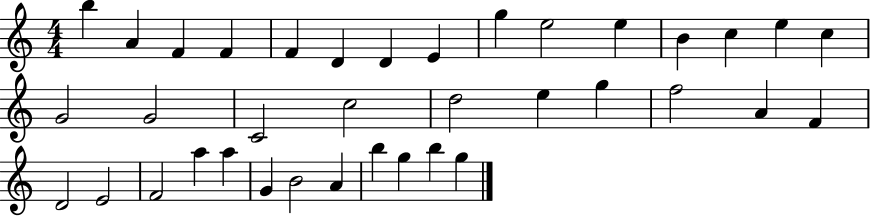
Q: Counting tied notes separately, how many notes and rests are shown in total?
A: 37